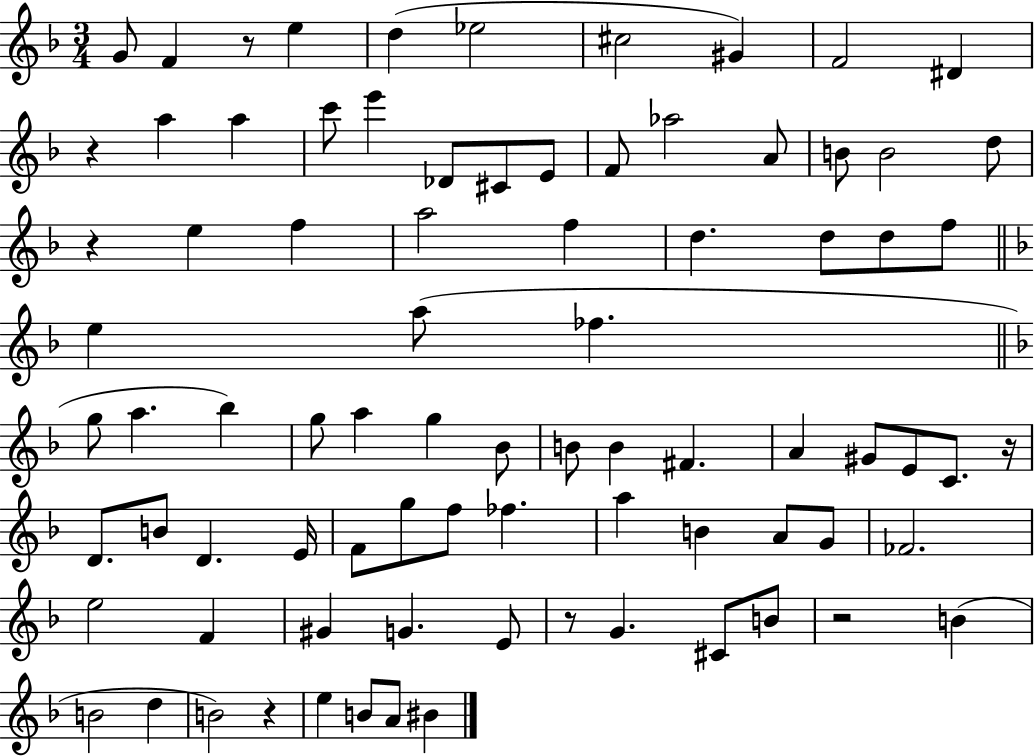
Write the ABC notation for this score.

X:1
T:
M:3/4
L:1/8
K:F
G F2 z e2 | (d2 _e4 | ^c4 ^G2) | F4 ^D2 |
z2 a2 a2 | c' e'2 _D ^C E | F _a4 =A | =B =B4 d |
z2 e2 f2 | a4 f2 | d3 d d f ||
K:F
e2 (a _f3 ||
K:F
g a3 b2) | g a2 g2 B | =B =B2 ^F3 | A2 ^G E C3/2 z/2 |
D3/2 =B D3 E/2 | F g f _f3 | a2 =B2 A G | _F6 |
e4 F2 | ^G2 =G3 E | z G3 ^C =B | z4 (=B2 |
=B4 d2 | =B4) z2 | e2 =B A ^B2 |]